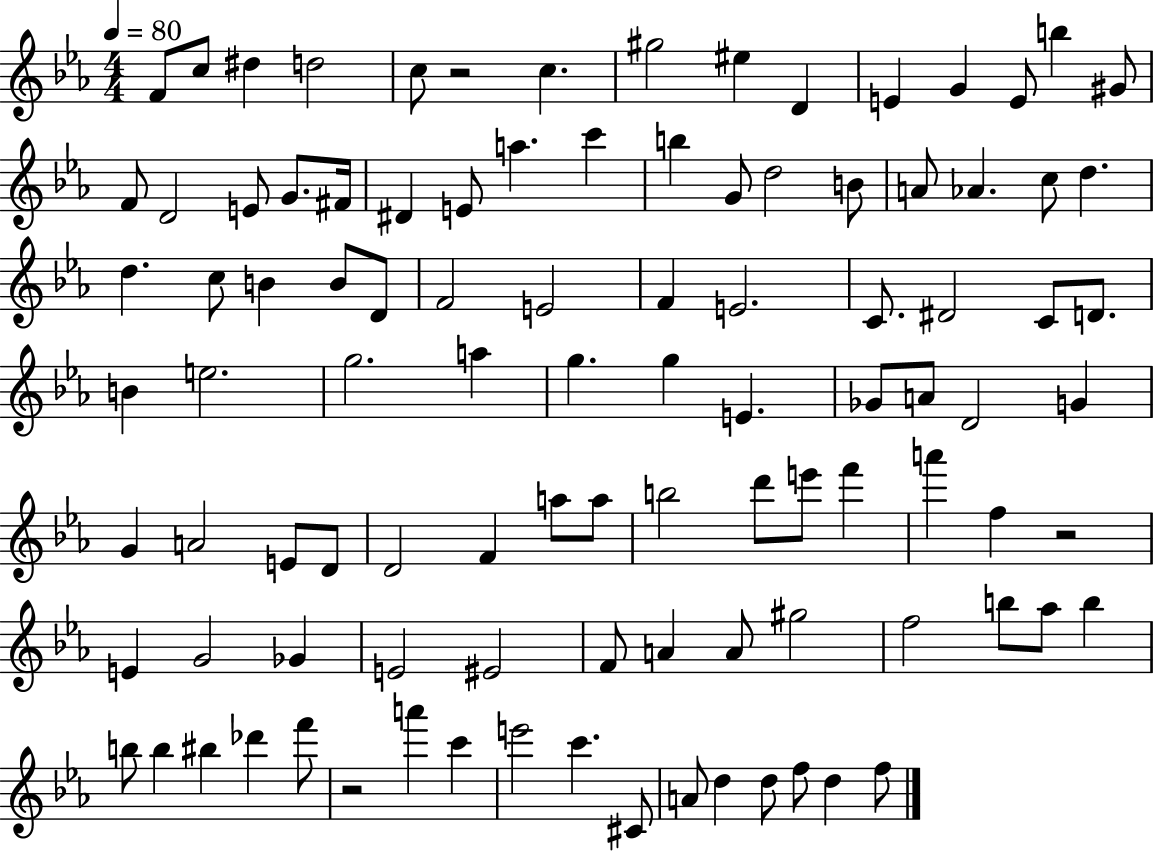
X:1
T:
M:4/4
L:1/8
Q:1/4=80
K:Eb
F c ^d2 =d4 | c z4 c3 | ^g4 ^e2 D2 | =E2 G2 =E =b2 ^G |
F D4 =E G3/2 ^F/2 | ^D2 =E =a3 c'2 | =b2 G d4 =B | =A _A3 c d3 |
d3 c =B2 =B D | F4 =E4 | F2 =E6 | C3/2 ^D4 C =D3/2 |
=B2 =e6 | g6 =a2 | g3 g2 =E3 | _G =A D4 =G2 |
G2 =A4 =E D | D4 F2 =a =a | =b4 d' =e' f'2 | =a'2 f2 z4 |
=E2 G4 _G2 | =E4 ^E4 | F =A2 =A ^g4 | f4 =b a =b2 |
=b =b2 ^b2 _d'2 f' | z4 =a'2 c'2 | =e'4 c'3 ^C | =A d2 d f d2 f |]